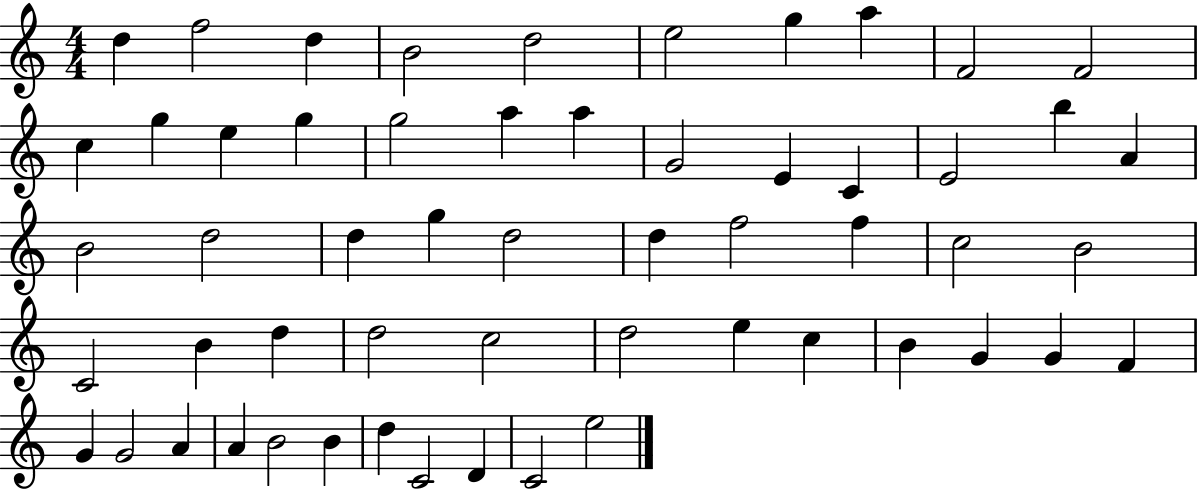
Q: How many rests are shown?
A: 0